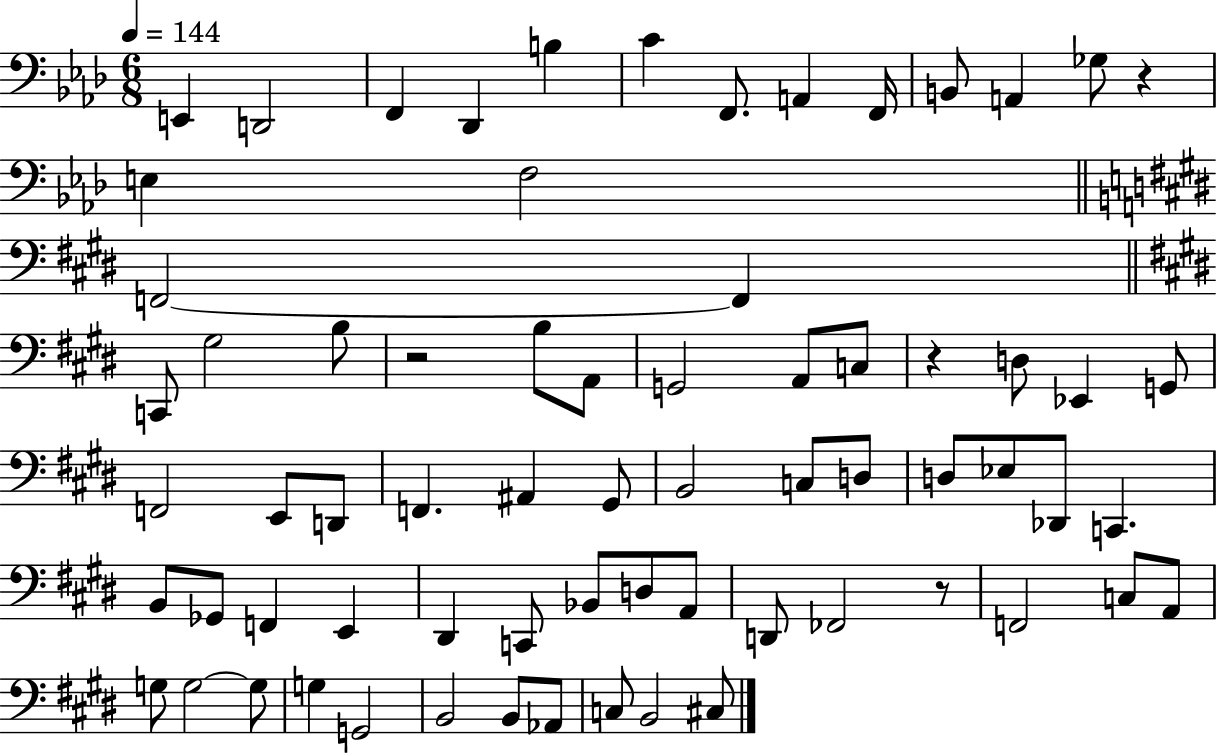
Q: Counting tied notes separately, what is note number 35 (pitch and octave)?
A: C3